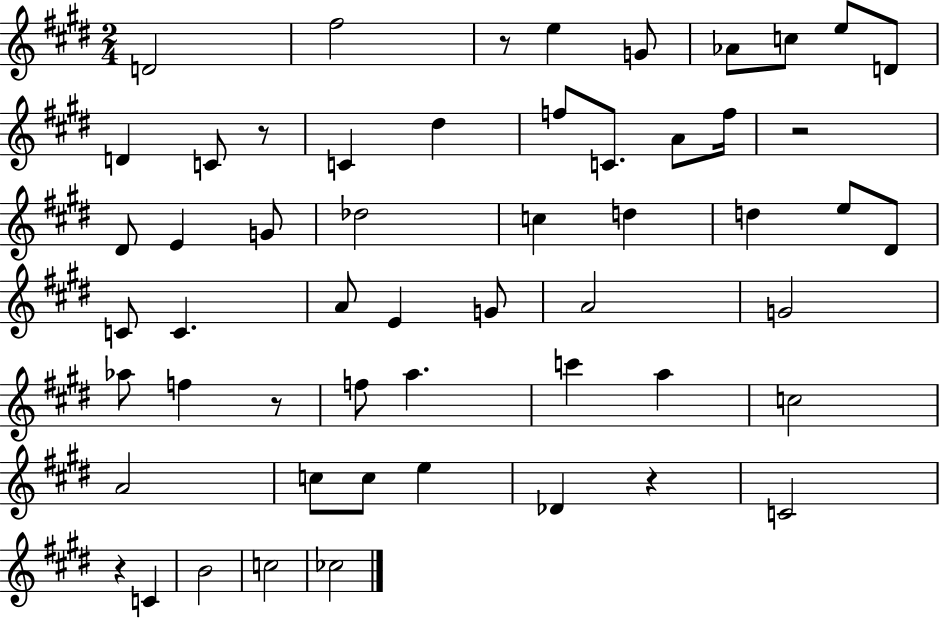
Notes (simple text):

D4/h F#5/h R/e E5/q G4/e Ab4/e C5/e E5/e D4/e D4/q C4/e R/e C4/q D#5/q F5/e C4/e. A4/e F5/s R/h D#4/e E4/q G4/e Db5/h C5/q D5/q D5/q E5/e D#4/e C4/e C4/q. A4/e E4/q G4/e A4/h G4/h Ab5/e F5/q R/e F5/e A5/q. C6/q A5/q C5/h A4/h C5/e C5/e E5/q Db4/q R/q C4/h R/q C4/q B4/h C5/h Cb5/h